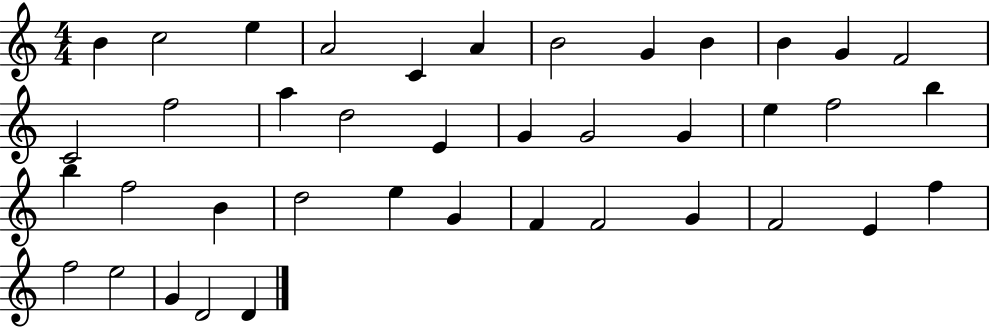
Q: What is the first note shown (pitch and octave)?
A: B4